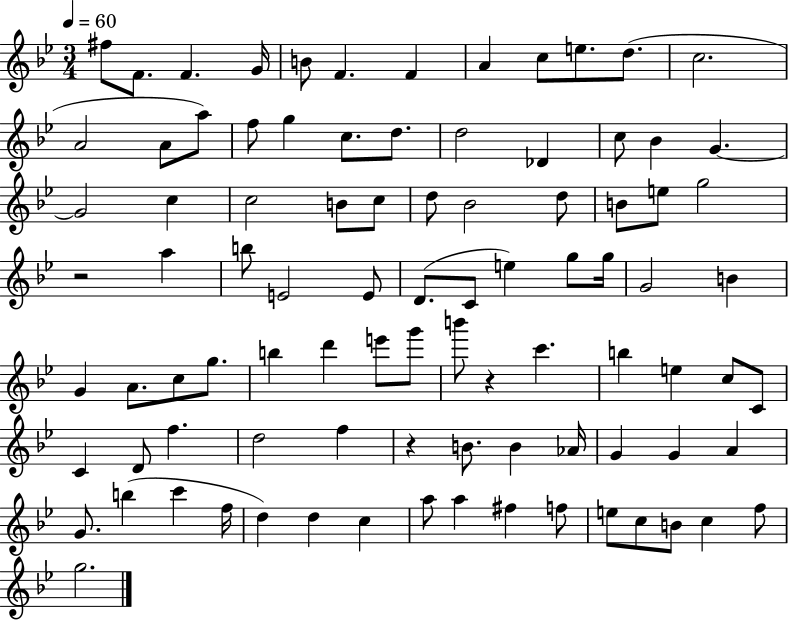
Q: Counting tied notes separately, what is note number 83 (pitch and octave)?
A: E5